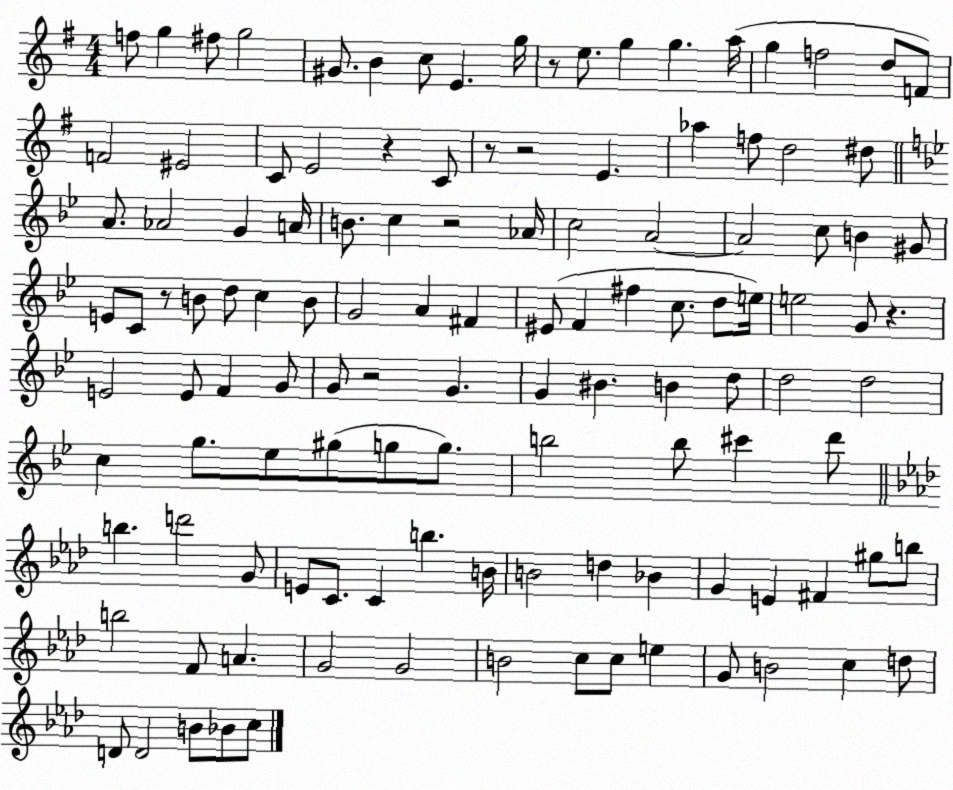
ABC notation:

X:1
T:
M:4/4
L:1/8
K:G
=f g2 ^f g4 | ^G3/2 B2 c E3 =g/2 | z e3/2 g2 g3 (a/2 | g2 =f4 d =F) |
=F4 ^E4 | C E4 z2 C | z z4 E3 | _a2 =f d4 ^d ||
K:Bb
A3/2 _A4 G2 =A/2 | =B3/2 c2 z4 _A/2 | c4 A4- | A4 c =B2 ^G |
=E C z =B d c2 =B | G4 A2 ^F2 | (^E F2 ^f2 c3/2 d =e/2) | =e4 G z3 |
=E4 =E F2 G | G z4 G3 | G2 ^B3 =B2 d | d4 d4 |
c2 g3/2 e (^g =g =g3/2) | =b4 =b ^c'2 d' ||
K:Ab
=b3 =d'4 G | =E C3/2 C2 =b3 =B/2 | =B4 =d2 _B2 | G2 =E2 ^F2 ^g =b |
=b4 F =A3 | G4 G4 | =B4 c c =e2 | G =B4 c2 =d |
=D =D4 =B _B c |]